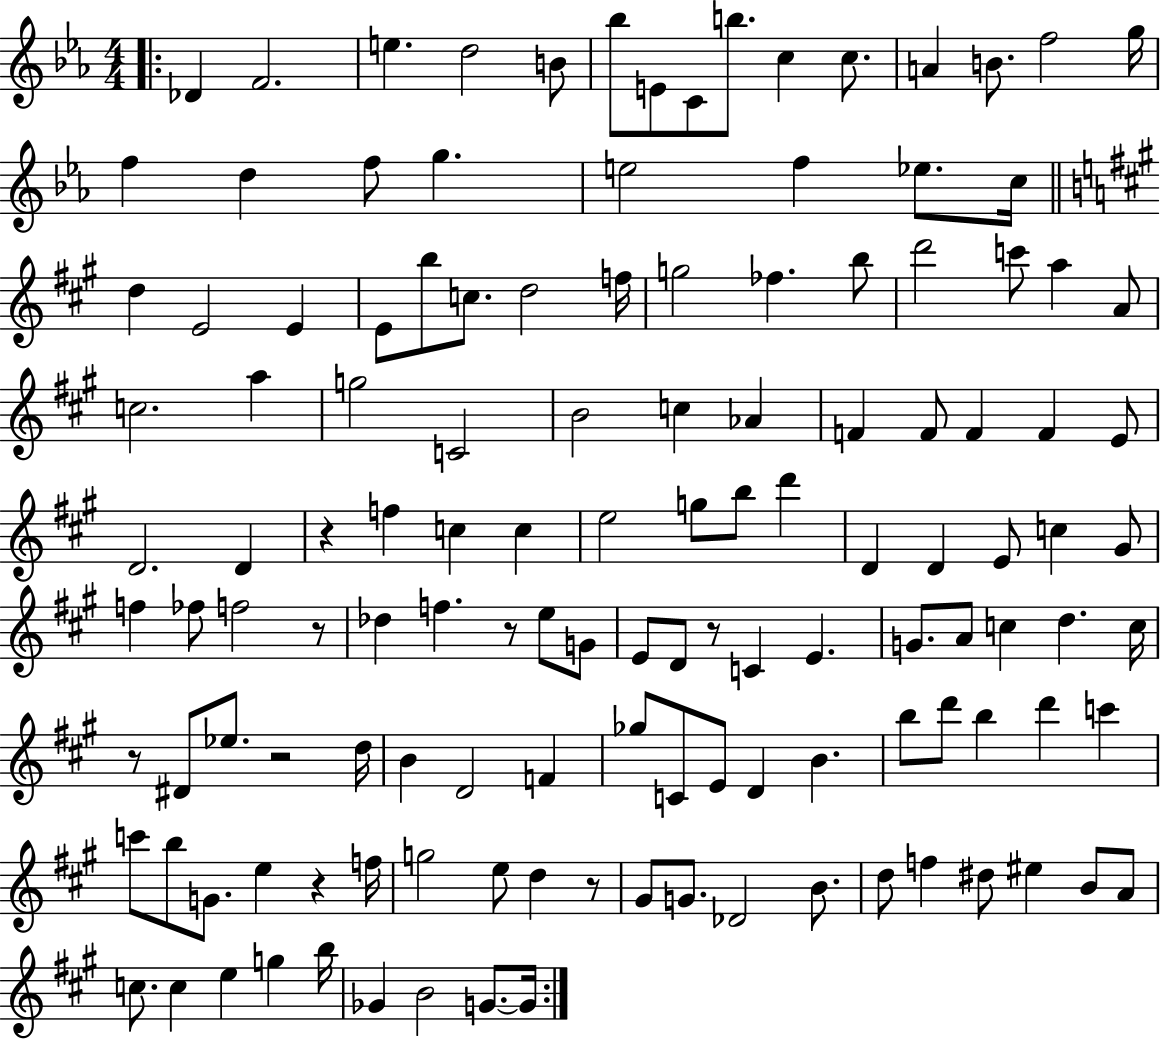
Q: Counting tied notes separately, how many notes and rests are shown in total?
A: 131